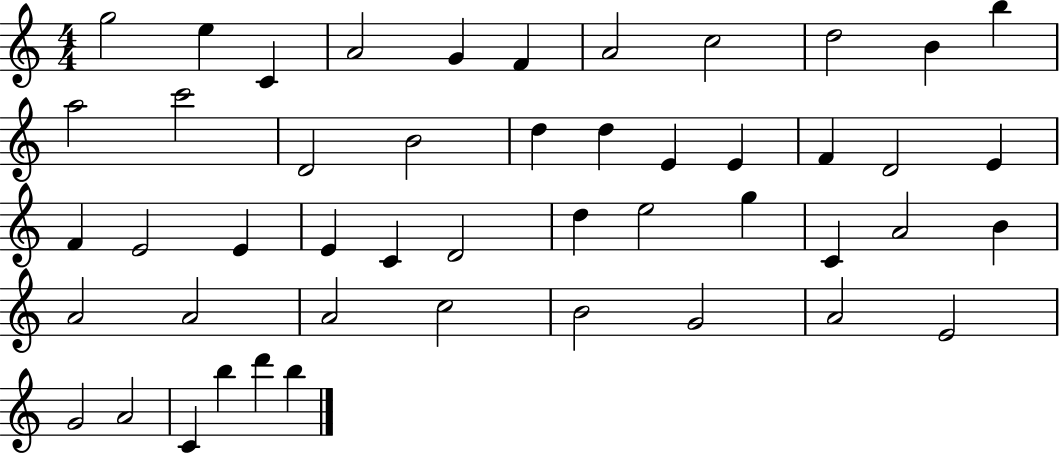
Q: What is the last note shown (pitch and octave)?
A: B5